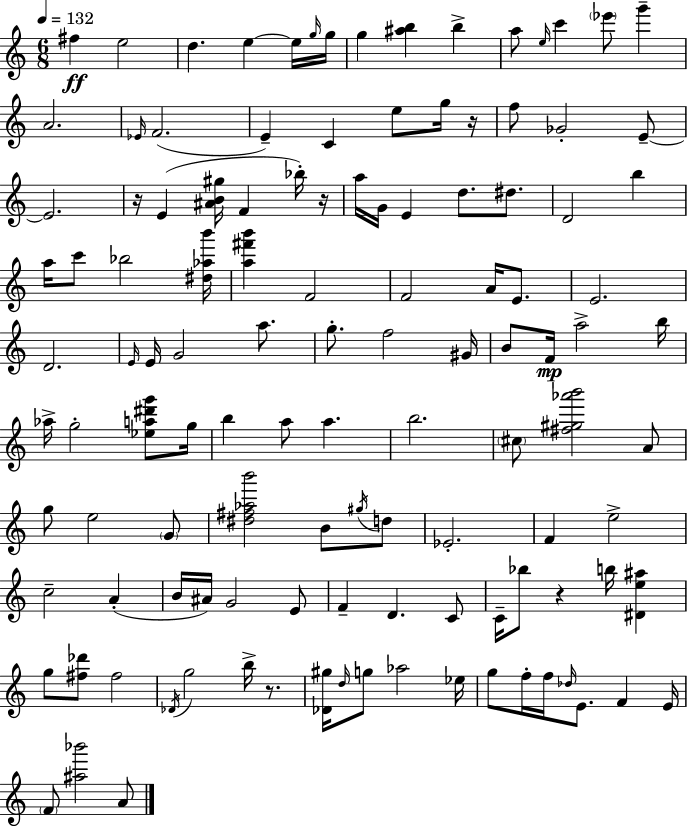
X:1
T:
M:6/8
L:1/8
Q:1/4=132
K:C
!ff!^f2 e4 | d3 e2- e/2 {g/2} g/2 | g2 [^ab]2 !accent!b2 | a {e/2} c'2 _e' !tenuto!g'2 |
A6 | {_E/2} (F6 | !tenuto!E2) C2 e g/2 z/2 | f ._G4 !tenuto!E- |
E6 | z/2 (E2 [^AB^g]/2 F2 ._b/2) z/2 | a/2 G/2 E2 d3/2 ^d3/2 | D4 b2 |
a/2 c' _b4 [^d_a=b']/2 | [a^f'b']2 =F4 | F4 A/2 E3/2 | E6 |
D6 | {E/2} E/2 G4 a3/2 | .g3/2 f4 ^G/2 | B !mp!F/2 !accent!a4 b/2 |
!accent!_a/2 .g4 [_e=a^d'g'] g/2 | b2 a a3 | b6 | ^c [^f^g_a'b']4 =A |
g e4 G | [^d^f_ab']4 B {/^g/2} =d | ._E6 | F2 !accent!e4 |
!tenuto!c4 (.A2 | B/2 ^A/2) G4 E | !tenuto!F2 D3 C | !tenuto!C/2 _b z2 =b/2 [^De^a]2 |
g [^f_d'] ^f4 | {/_D/2} g4 !accent!b/2 z3/2 | [_D^g]/2 {=d/2} =g _a4 _e/2 | g .f/2 f/2 {_d/2} E3/2 F2 E/2 |
F [^a_b']4 =A |]